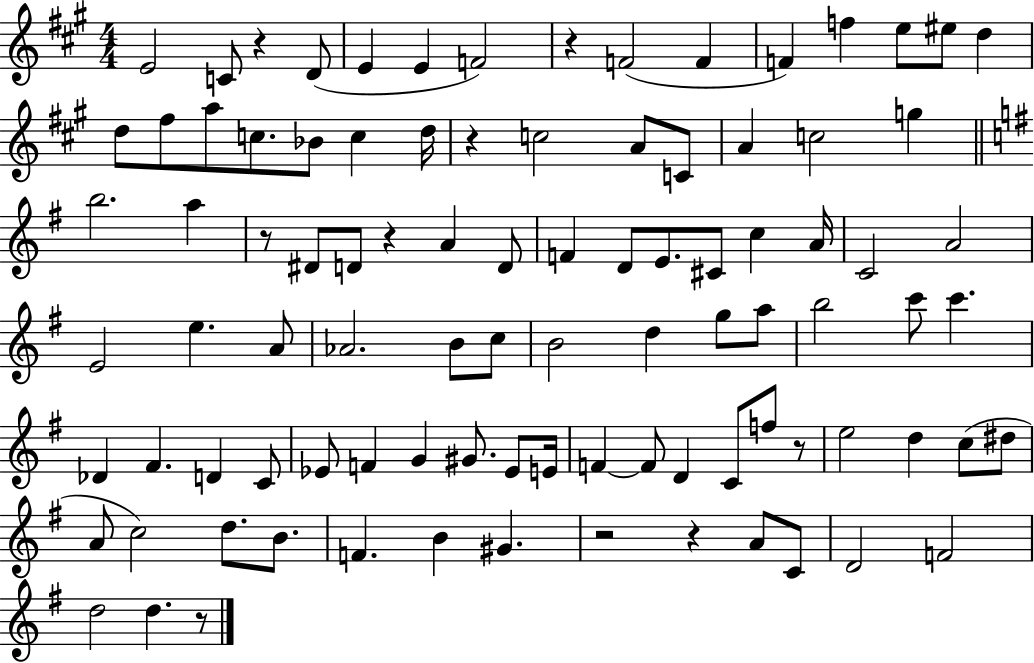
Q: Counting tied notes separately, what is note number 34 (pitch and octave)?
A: D4